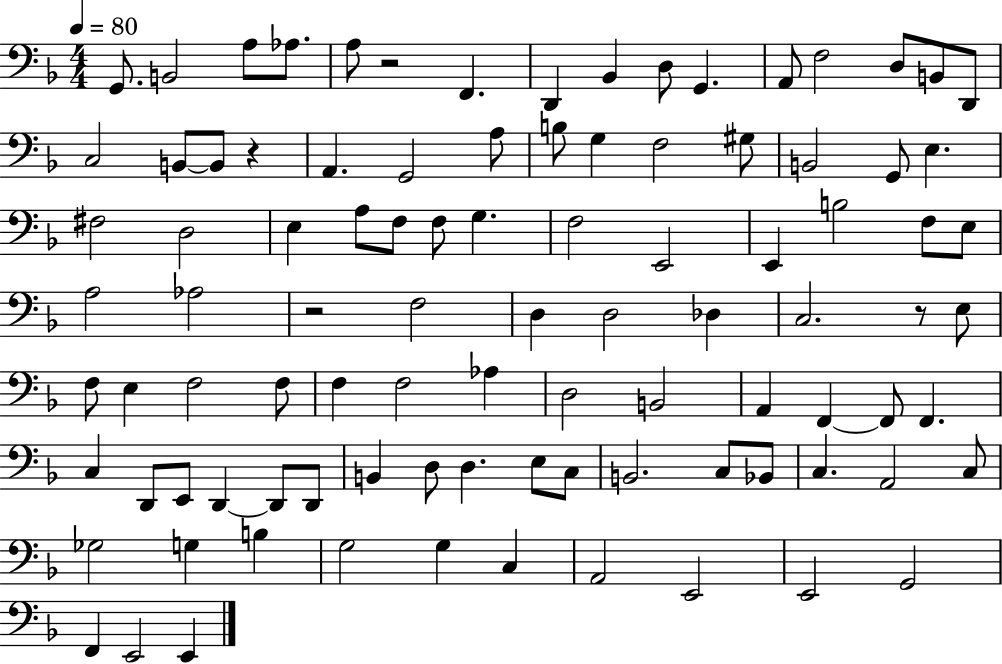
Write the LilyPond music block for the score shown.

{
  \clef bass
  \numericTimeSignature
  \time 4/4
  \key f \major
  \tempo 4 = 80
  g,8. b,2 a8 aes8. | a8 r2 f,4. | d,4 bes,4 d8 g,4. | a,8 f2 d8 b,8 d,8 | \break c2 b,8~ b,8 r4 | a,4. g,2 a8 | b8 g4 f2 gis8 | b,2 g,8 e4. | \break fis2 d2 | e4 a8 f8 f8 g4. | f2 e,2 | e,4 b2 f8 e8 | \break a2 aes2 | r2 f2 | d4 d2 des4 | c2. r8 e8 | \break f8 e4 f2 f8 | f4 f2 aes4 | d2 b,2 | a,4 f,4~ f,8 f,4. | \break c4 d,8 e,8 d,4~ d,8 d,8 | b,4 d8 d4. e8 c8 | b,2. c8 bes,8 | c4. a,2 c8 | \break ges2 g4 b4 | g2 g4 c4 | a,2 e,2 | e,2 g,2 | \break f,4 e,2 e,4 | \bar "|."
}